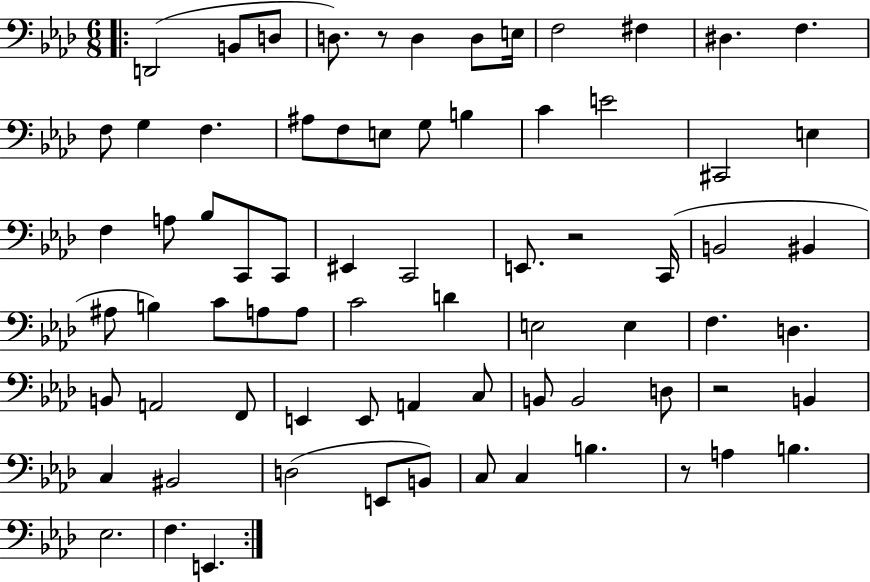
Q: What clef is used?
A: bass